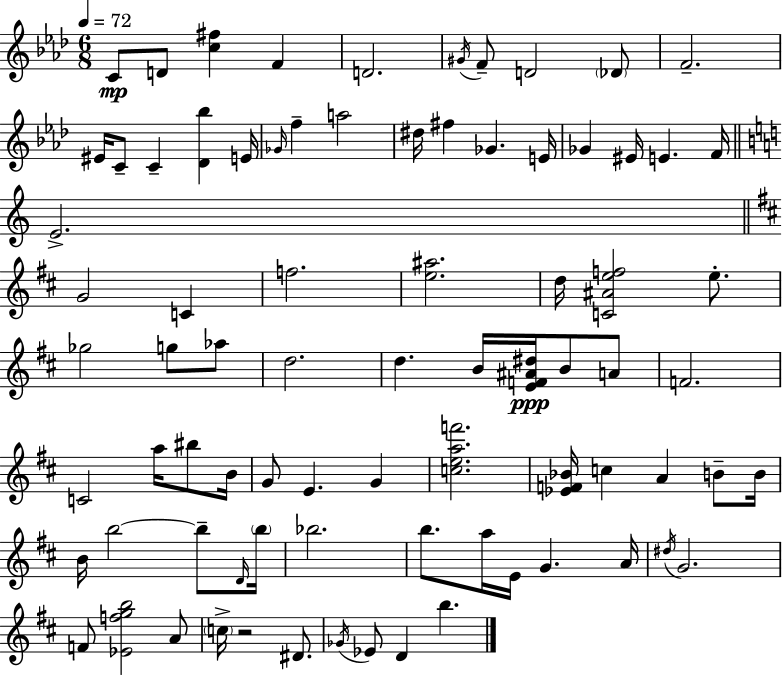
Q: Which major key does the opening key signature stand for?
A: Ab major